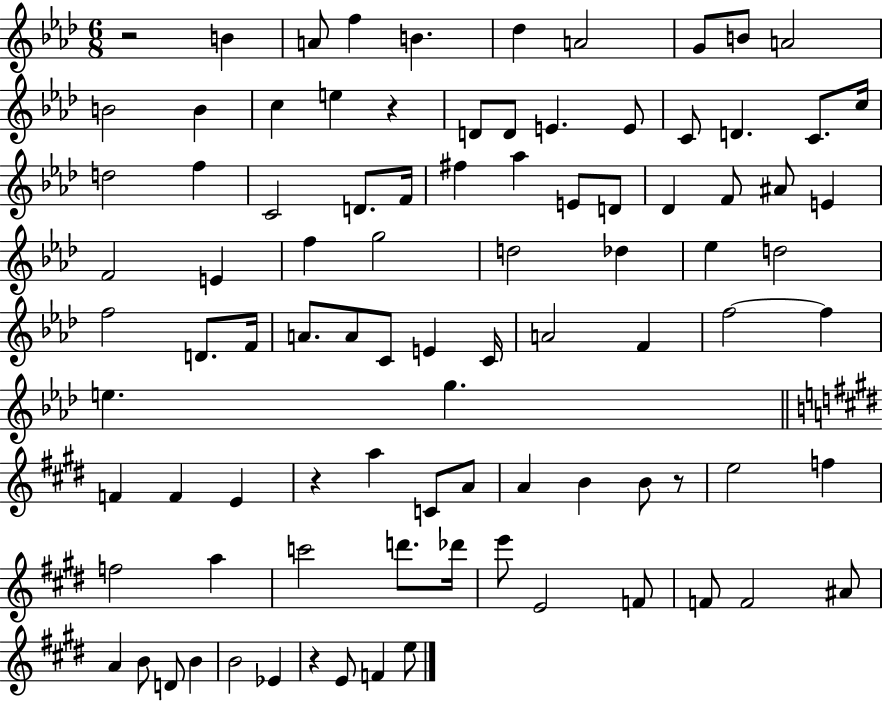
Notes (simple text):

R/h B4/q A4/e F5/q B4/q. Db5/q A4/h G4/e B4/e A4/h B4/h B4/q C5/q E5/q R/q D4/e D4/e E4/q. E4/e C4/e D4/q. C4/e. C5/s D5/h F5/q C4/h D4/e. F4/s F#5/q Ab5/q E4/e D4/e Db4/q F4/e A#4/e E4/q F4/h E4/q F5/q G5/h D5/h Db5/q Eb5/q D5/h F5/h D4/e. F4/s A4/e. A4/e C4/e E4/q C4/s A4/h F4/q F5/h F5/q E5/q. G5/q. F4/q F4/q E4/q R/q A5/q C4/e A4/e A4/q B4/q B4/e R/e E5/h F5/q F5/h A5/q C6/h D6/e. Db6/s E6/e E4/h F4/e F4/e F4/h A#4/e A4/q B4/e D4/e B4/q B4/h Eb4/q R/q E4/e F4/q E5/e